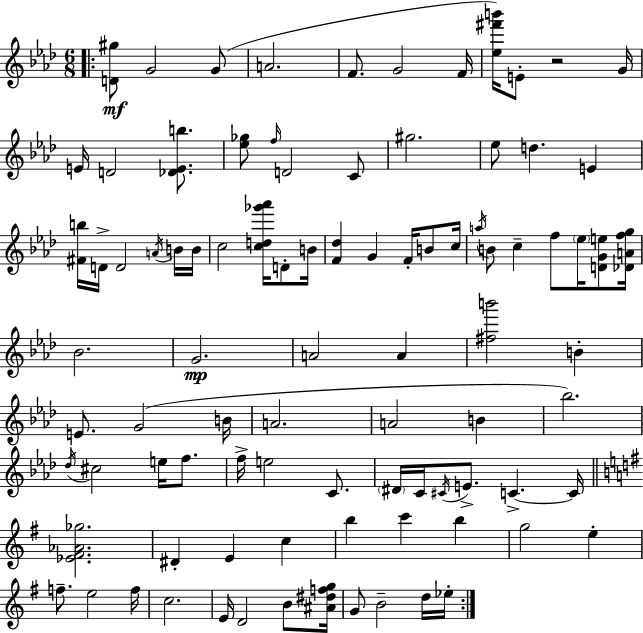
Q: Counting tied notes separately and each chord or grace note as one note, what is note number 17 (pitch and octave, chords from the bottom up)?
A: C4